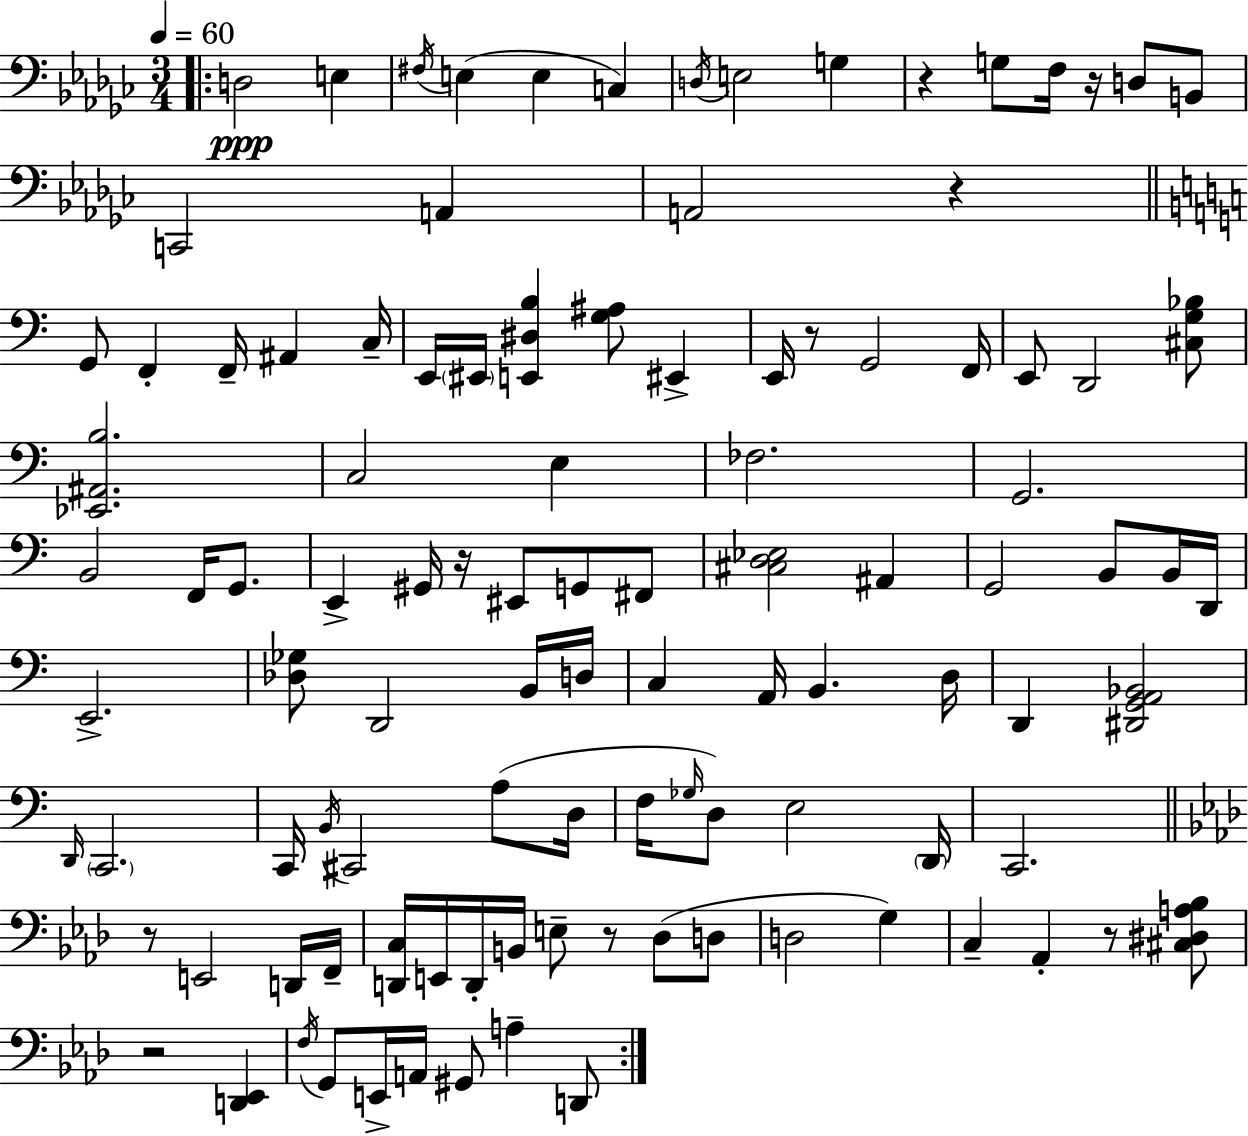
D3/h E3/q {F#3/s} E3/q E3/q C3/q {D3/s} E3/h G3/q R/q G3/e F3/s R/s D3/e B2/e C2/h A2/q A2/h R/q G2/e F2/q F2/s A#2/q C3/s E2/s E#2/s [E2,D#3,B3]/q [G3,A#3]/e E#2/q E2/s R/e G2/h F2/s E2/e D2/h [C#3,G3,Bb3]/e [Eb2,A#2,B3]/h. C3/h E3/q Fb3/h. G2/h. B2/h F2/s G2/e. E2/q G#2/s R/s E#2/e G2/e F#2/e [C#3,D3,Eb3]/h A#2/q G2/h B2/e B2/s D2/s E2/h. [Db3,Gb3]/e D2/h B2/s D3/s C3/q A2/s B2/q. D3/s D2/q [D#2,G2,A2,Bb2]/h {D2/s} C2/h. C2/s {B2/s} C#2/h A3/e D3/s F3/s {Gb3/s} D3/e E3/h D2/s C2/h. R/e E2/h D2/s F2/s [D2,C3]/s E2/s D2/s B2/s E3/e R/e Db3/e D3/e D3/h G3/q C3/q Ab2/q R/e [C#3,D#3,A3,Bb3]/e R/h [D2,Eb2]/q {F3/s} G2/e E2/s A2/s G#2/e A3/q D2/e